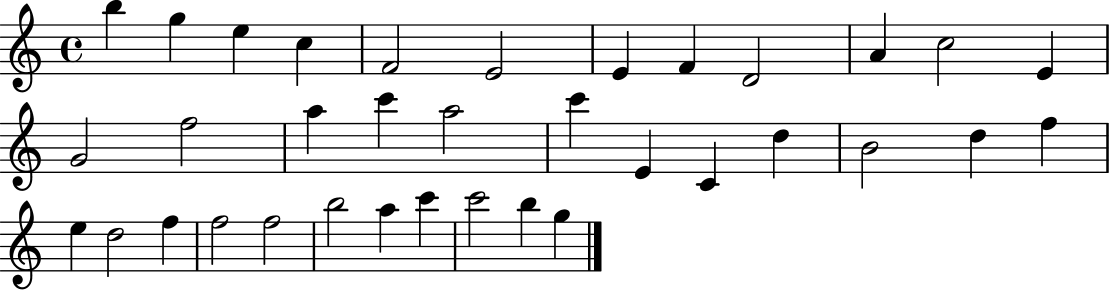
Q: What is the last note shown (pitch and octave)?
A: G5